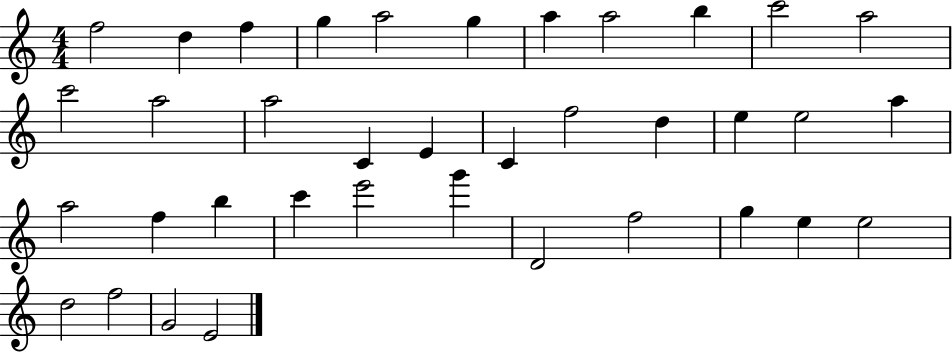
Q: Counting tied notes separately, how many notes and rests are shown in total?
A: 37